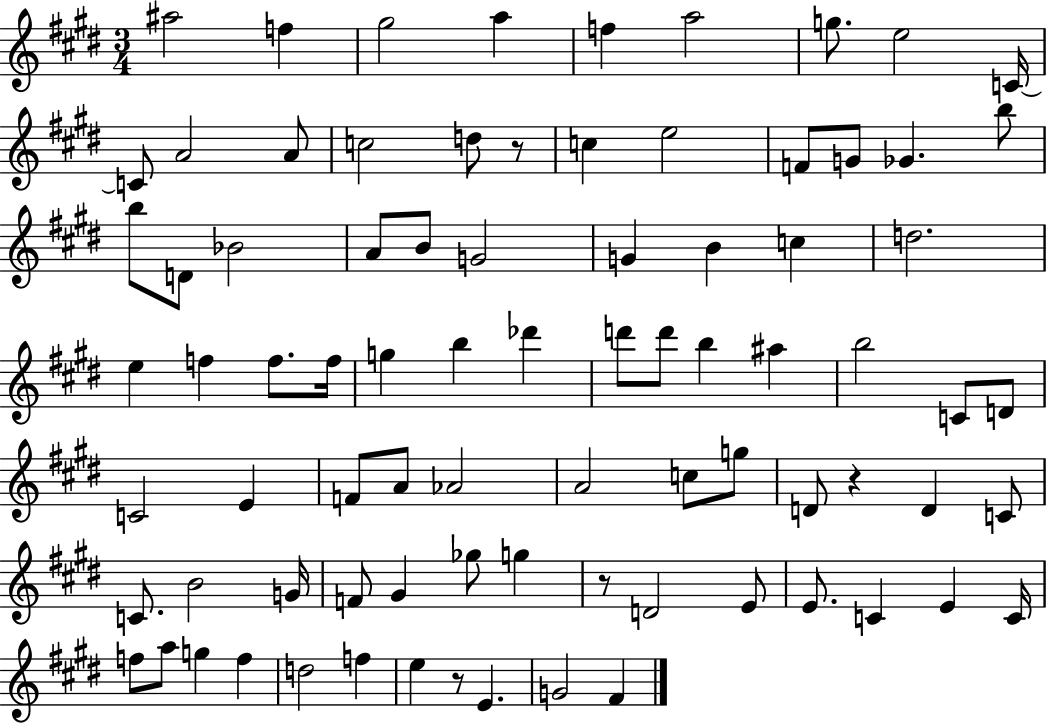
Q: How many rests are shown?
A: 4